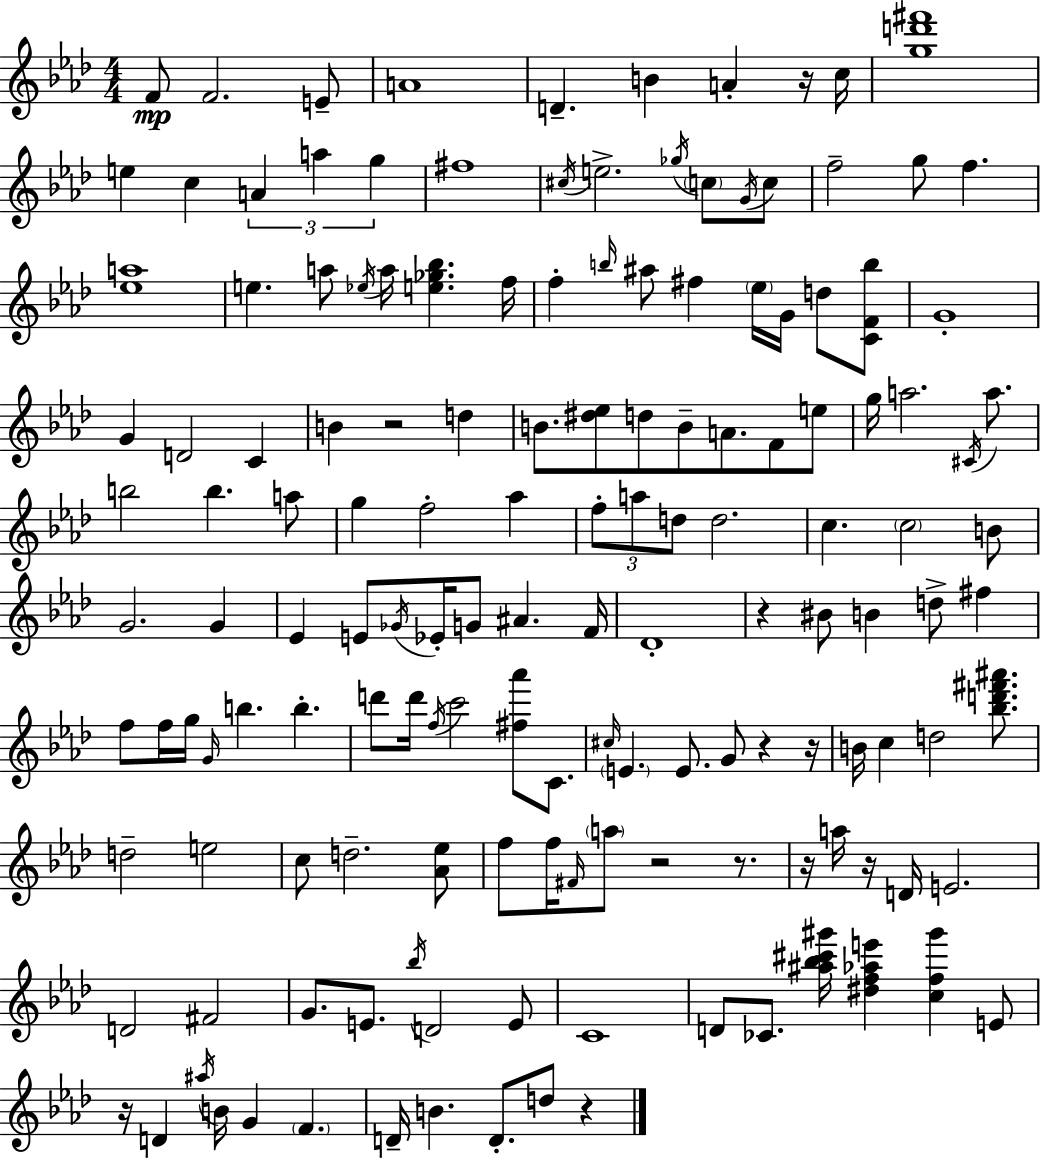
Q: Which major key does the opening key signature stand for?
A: Ab major